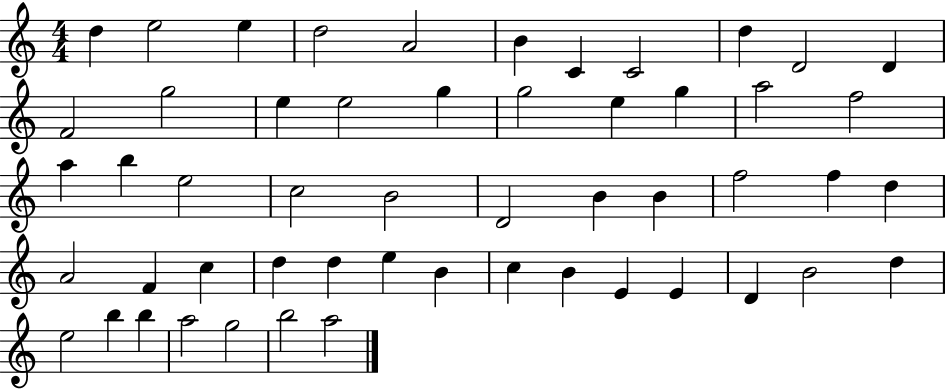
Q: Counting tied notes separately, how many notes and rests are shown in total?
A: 53